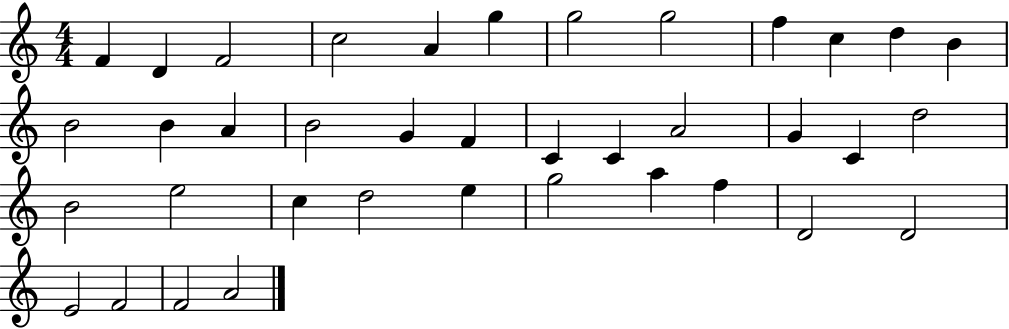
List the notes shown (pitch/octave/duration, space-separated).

F4/q D4/q F4/h C5/h A4/q G5/q G5/h G5/h F5/q C5/q D5/q B4/q B4/h B4/q A4/q B4/h G4/q F4/q C4/q C4/q A4/h G4/q C4/q D5/h B4/h E5/h C5/q D5/h E5/q G5/h A5/q F5/q D4/h D4/h E4/h F4/h F4/h A4/h